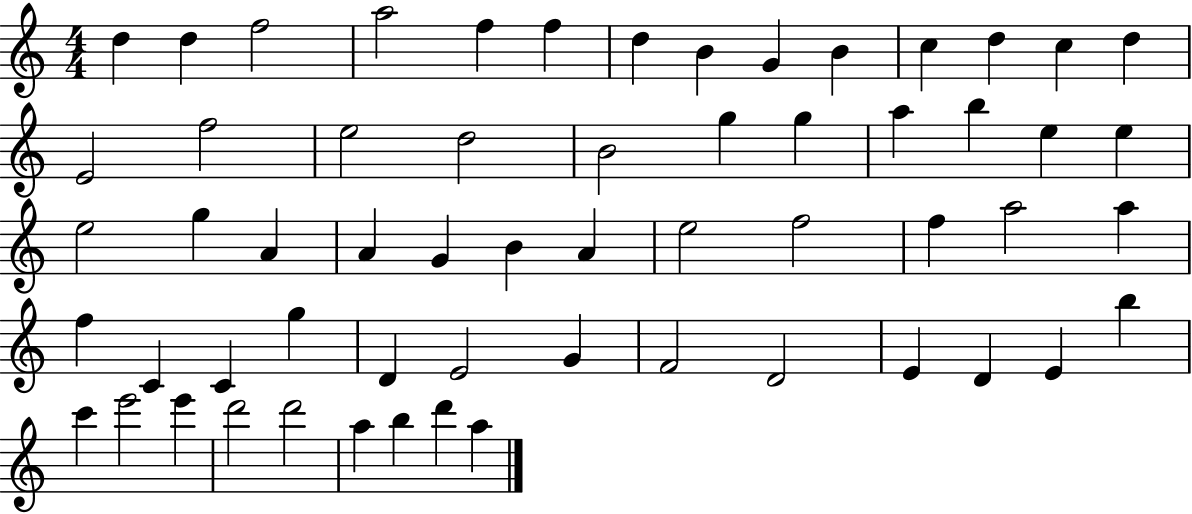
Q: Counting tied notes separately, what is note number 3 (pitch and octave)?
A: F5